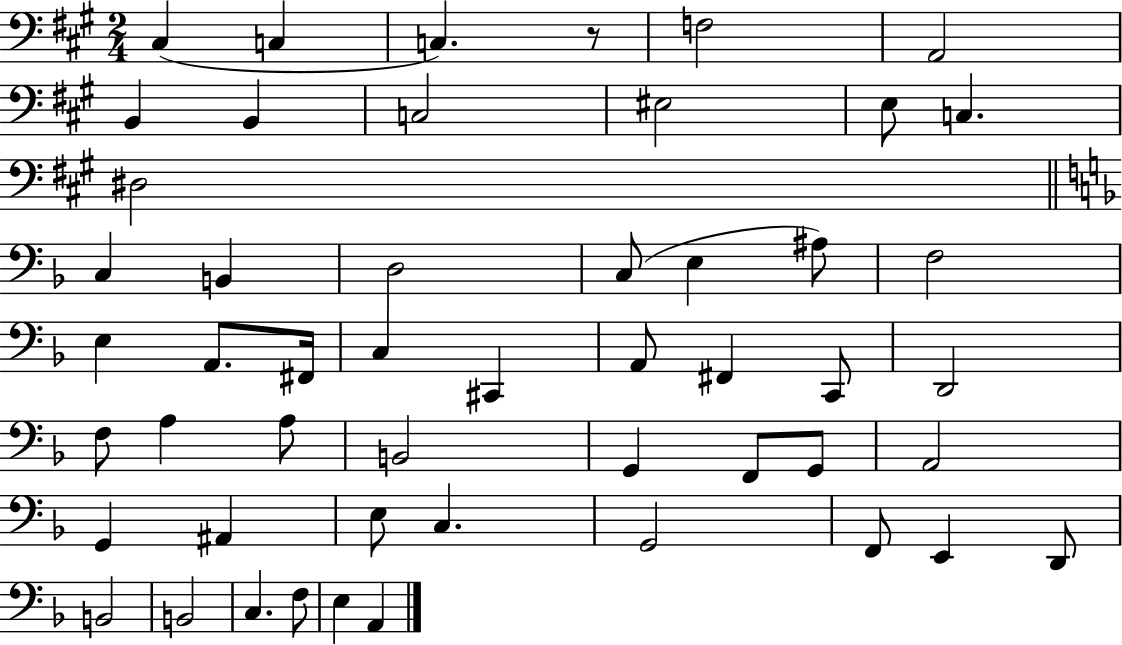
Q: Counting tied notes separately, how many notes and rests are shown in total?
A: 51